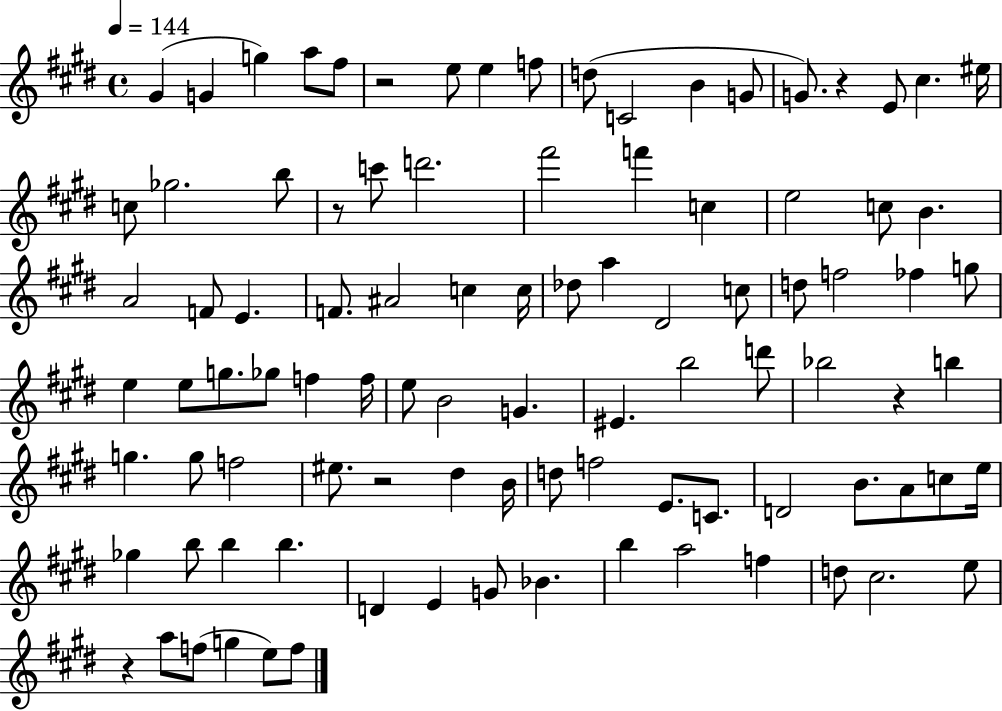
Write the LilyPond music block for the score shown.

{
  \clef treble
  \time 4/4
  \defaultTimeSignature
  \key e \major
  \tempo 4 = 144
  gis'4( g'4 g''4) a''8 fis''8 | r2 e''8 e''4 f''8 | d''8( c'2 b'4 g'8 | g'8.) r4 e'8 cis''4. eis''16 | \break c''8 ges''2. b''8 | r8 c'''8 d'''2. | fis'''2 f'''4 c''4 | e''2 c''8 b'4. | \break a'2 f'8 e'4. | f'8. ais'2 c''4 c''16 | des''8 a''4 dis'2 c''8 | d''8 f''2 fes''4 g''8 | \break e''4 e''8 g''8. ges''8 f''4 f''16 | e''8 b'2 g'4. | eis'4. b''2 d'''8 | bes''2 r4 b''4 | \break g''4. g''8 f''2 | eis''8. r2 dis''4 b'16 | d''8 f''2 e'8. c'8. | d'2 b'8. a'8 c''8 e''16 | \break ges''4 b''8 b''4 b''4. | d'4 e'4 g'8 bes'4. | b''4 a''2 f''4 | d''8 cis''2. e''8 | \break r4 a''8 f''8( g''4 e''8) f''8 | \bar "|."
}